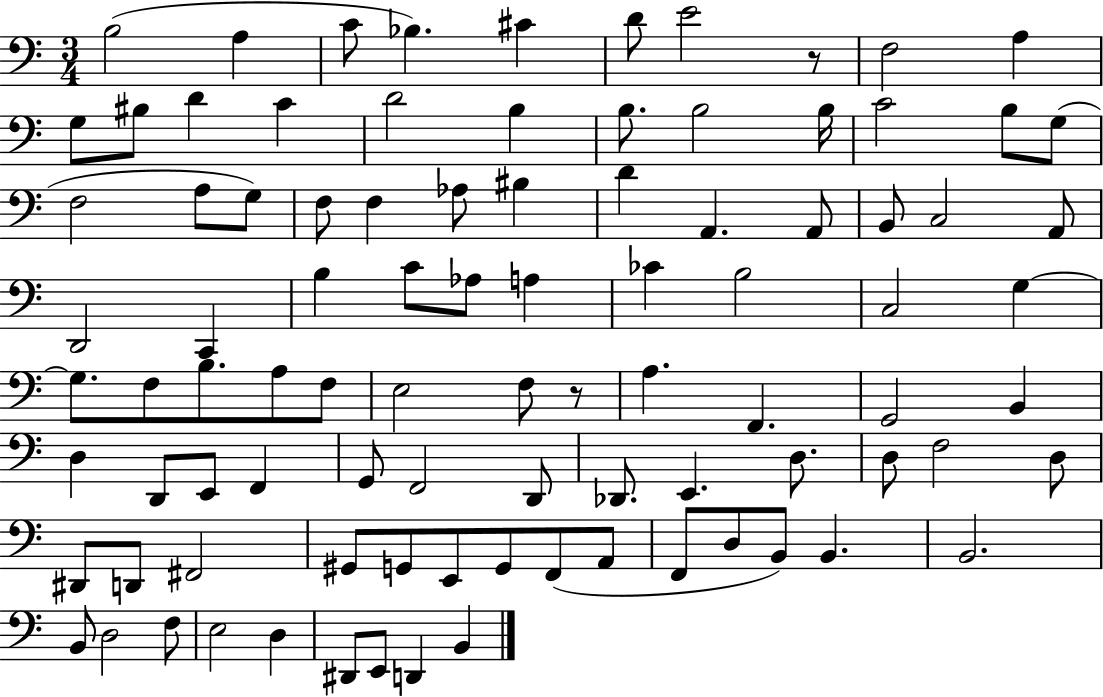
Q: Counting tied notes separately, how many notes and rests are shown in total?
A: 93